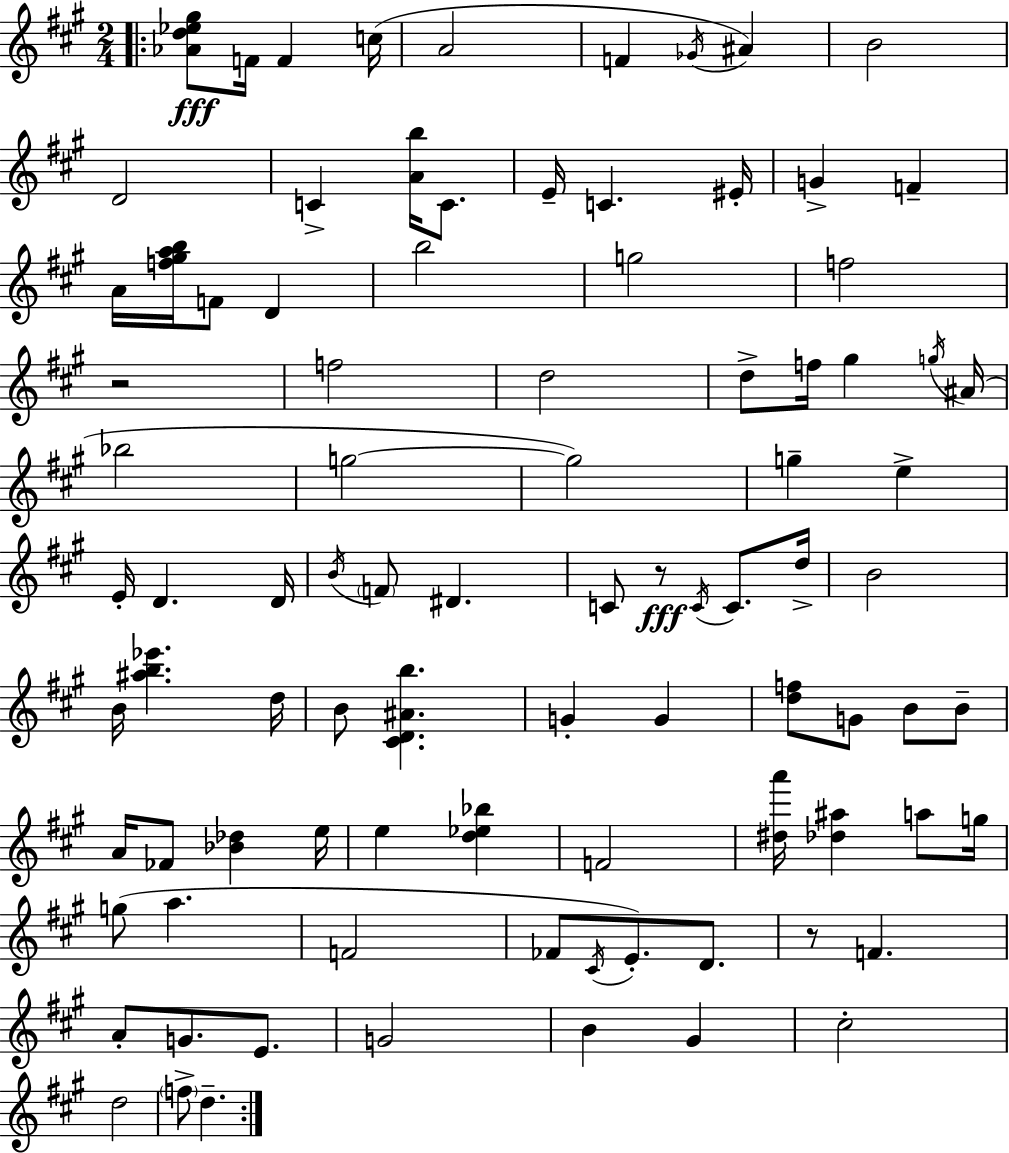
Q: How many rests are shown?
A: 3